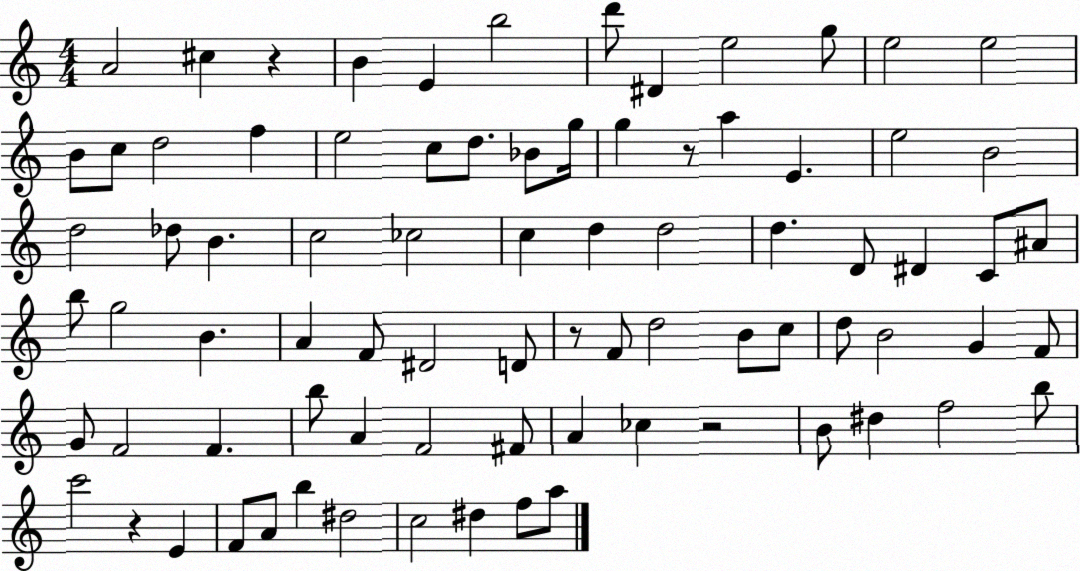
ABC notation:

X:1
T:
M:4/4
L:1/8
K:C
A4 ^c2 z2 | B2 E2 b4 | d' ^D2 e4 g | e4 e4 |
B c d4 f2 | e4 c d3/2 _B g/2 | g2 z a2 E3 | e4 B4 |
d4 _d B3 | c4 _c4 | c2 d2 d4 | d3 D ^D2 C ^A |
b g4 B3 | A2 F ^D4 =D | z F d4 B c | d B4 G2 F |
G F4 F3 | b A2 F4 ^F | A2 _c2 z4 | B ^d2 f4 b |
c'4 z2 E2 | F A b2 ^d4 | c4 ^d2 f a |]